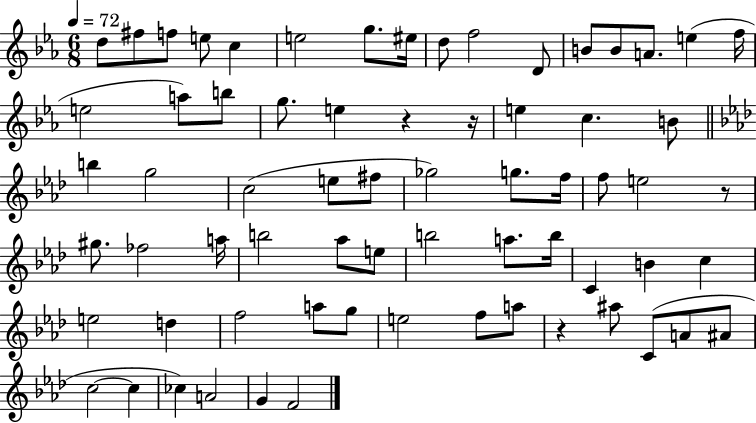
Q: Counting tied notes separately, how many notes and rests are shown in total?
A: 68